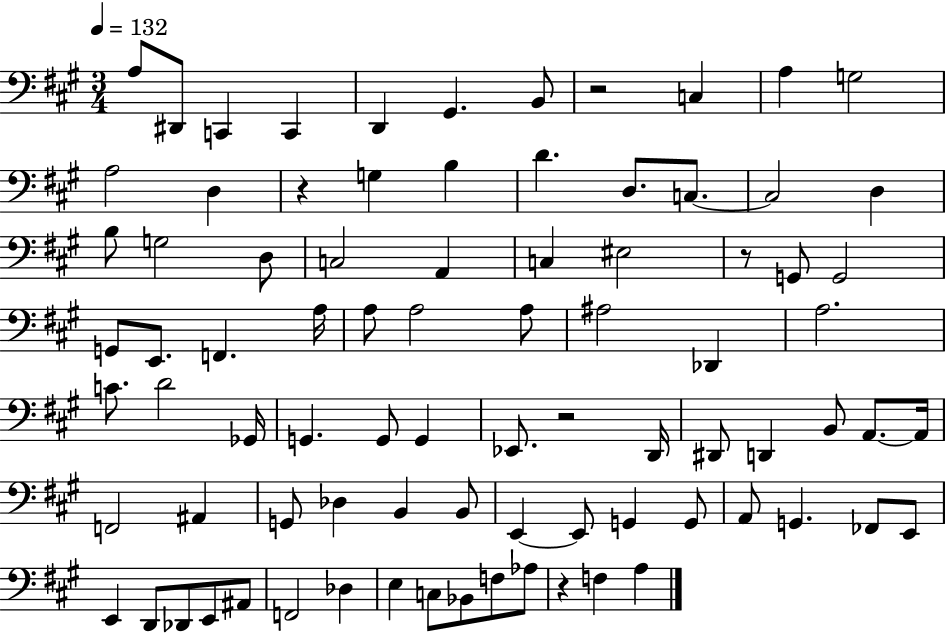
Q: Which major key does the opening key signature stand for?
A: A major